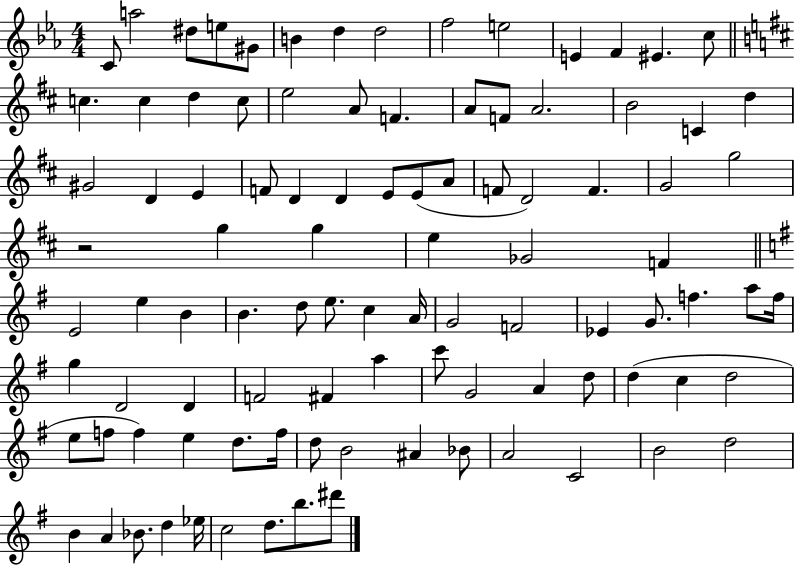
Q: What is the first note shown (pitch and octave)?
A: C4